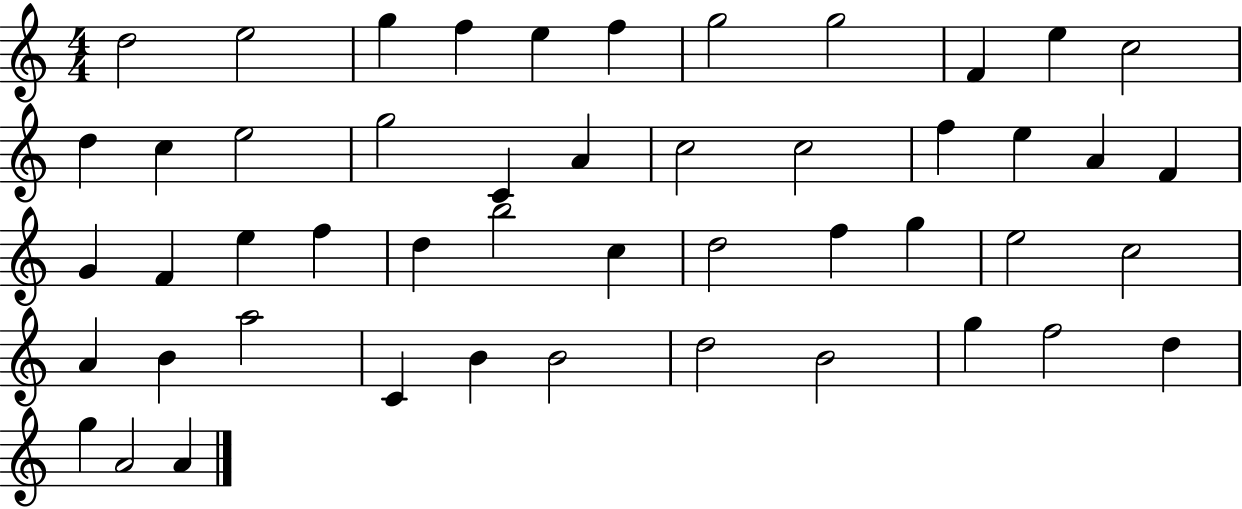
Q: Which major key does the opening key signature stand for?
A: C major